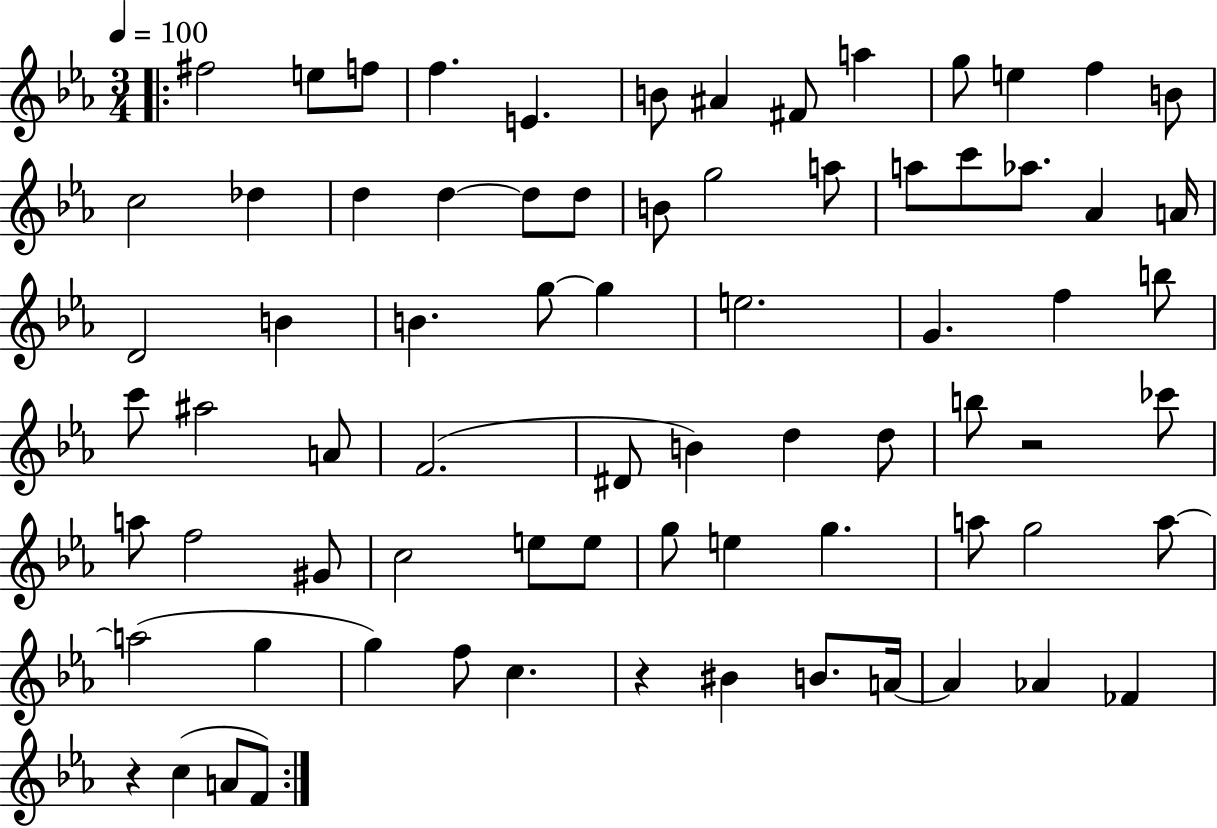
X:1
T:
M:3/4
L:1/8
Q:1/4=100
K:Eb
|: ^f4 =e =f | f3 =E3 | =B ^A2 ^F =a2 | g =e2 f2 =B |
c4 _d2 | d2 d2- d d | =B g4 =a | =a c' _a3/2 _A2 =A/2 |
D4 =B2 | =B3 g- g2 | =e6 | G3 f2 =b |
c' ^a4 =A | (F6 | ^D =B2) =d2 =d | =b z4 _c' |
=a f4 ^G | c4 =e =e | g =e2 g3 | =a g4 =a- |
(=a4 g2 | g2) f c3 | z2 ^B2 =B3/2 =A/2- | =A2 _A2 _F2 |
z2 (c2 =A F) :|